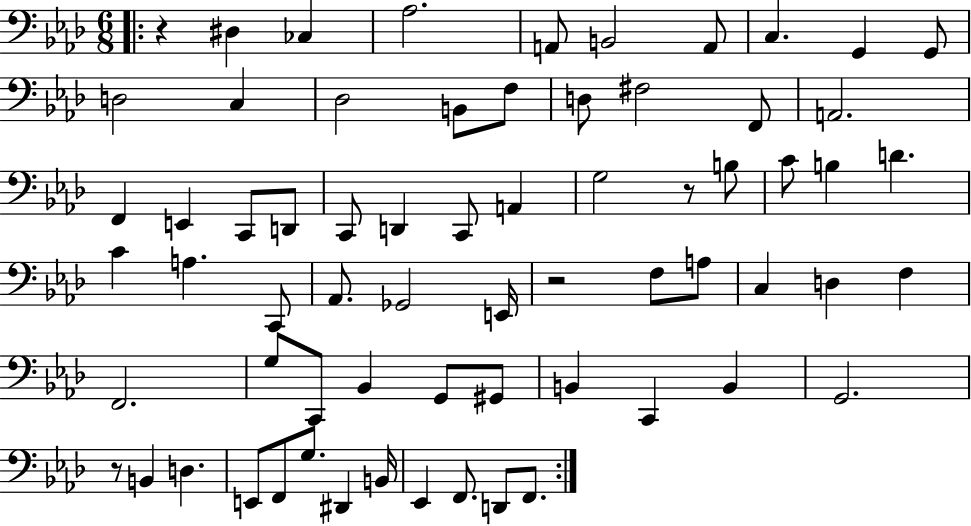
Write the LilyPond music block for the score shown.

{
  \clef bass
  \numericTimeSignature
  \time 6/8
  \key aes \major
  \repeat volta 2 { \bar ".|:" r4 dis4 ces4 | aes2. | a,8 b,2 a,8 | c4. g,4 g,8 | \break d2 c4 | des2 b,8 f8 | d8 fis2 f,8 | a,2. | \break f,4 e,4 c,8 d,8 | c,8 d,4 c,8 a,4 | g2 r8 b8 | c'8 b4 d'4. | \break c'4 a4. c,8 | aes,8. ges,2 e,16 | r2 f8 a8 | c4 d4 f4 | \break f,2. | g8 c,8 bes,4 g,8 gis,8 | b,4 c,4 b,4 | g,2. | \break r8 b,4 d4. | e,8 f,8 g8. dis,4 b,16 | ees,4 f,8. d,8 f,8. | }
}